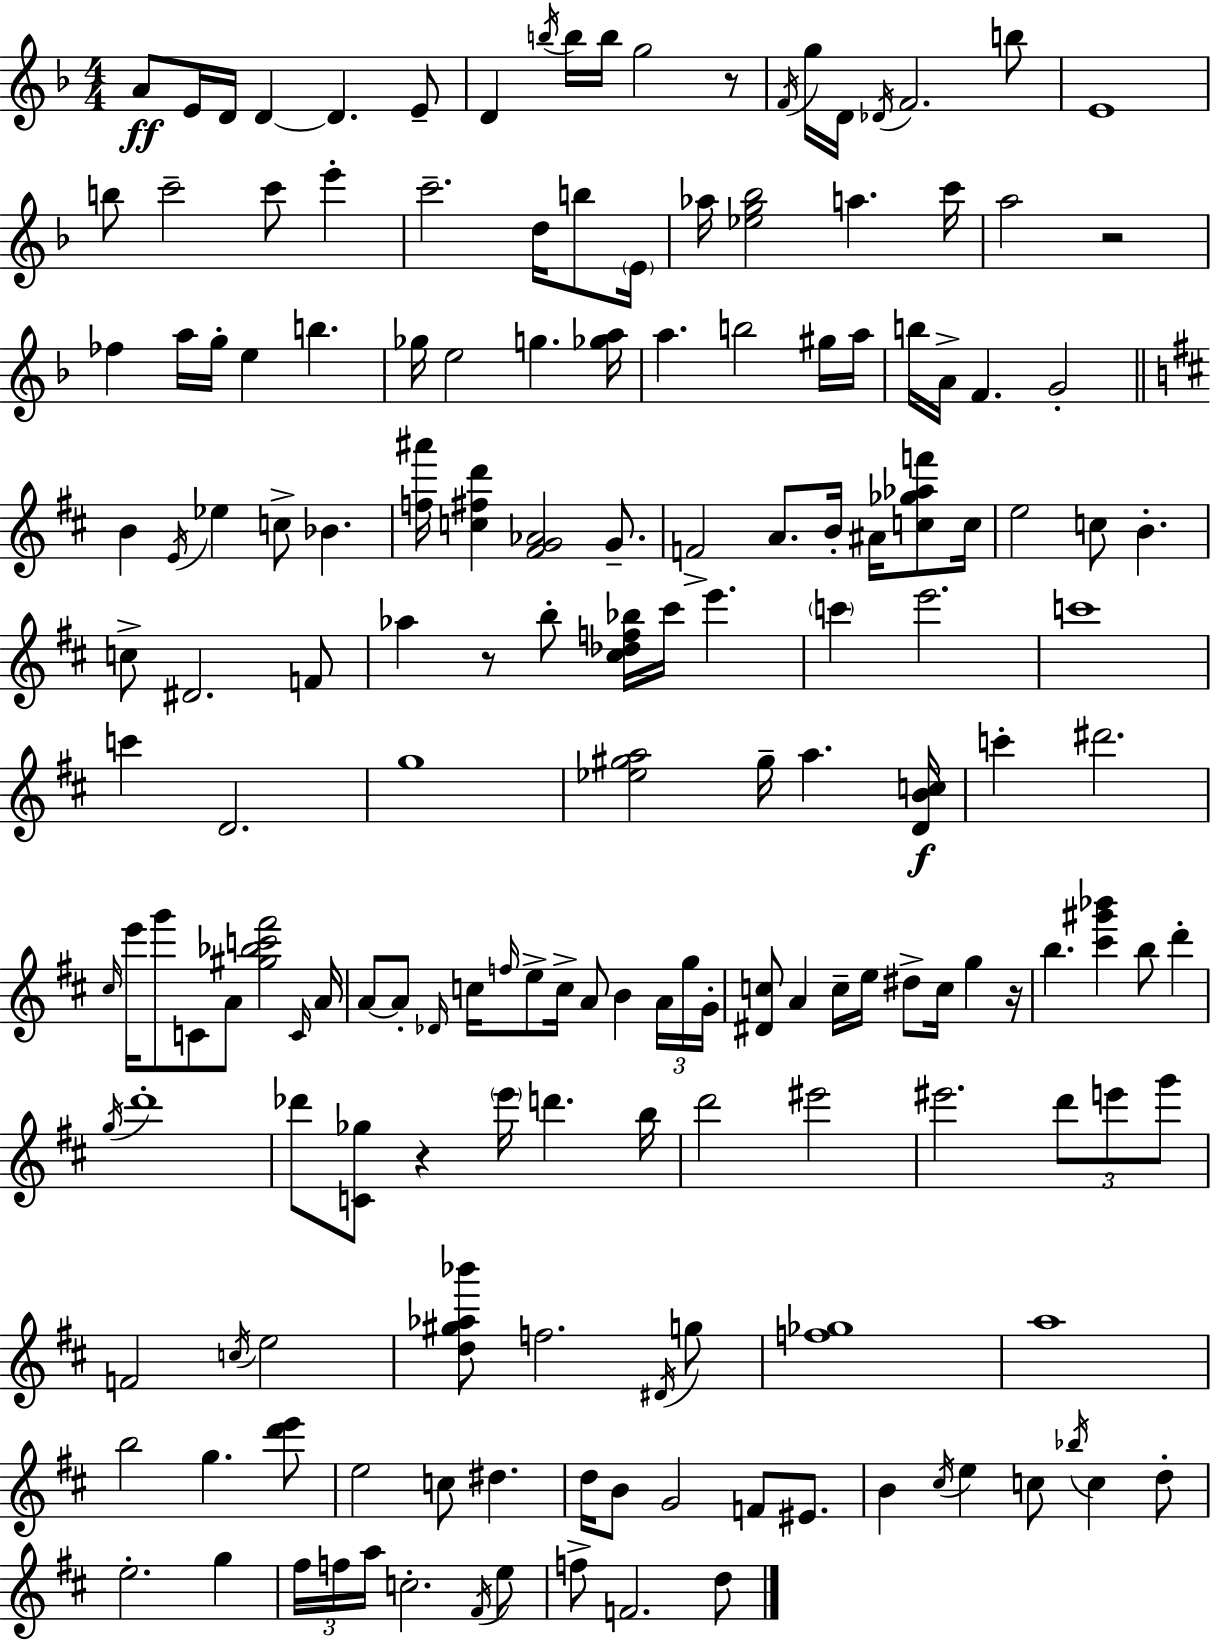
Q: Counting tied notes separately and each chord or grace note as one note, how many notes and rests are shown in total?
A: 173